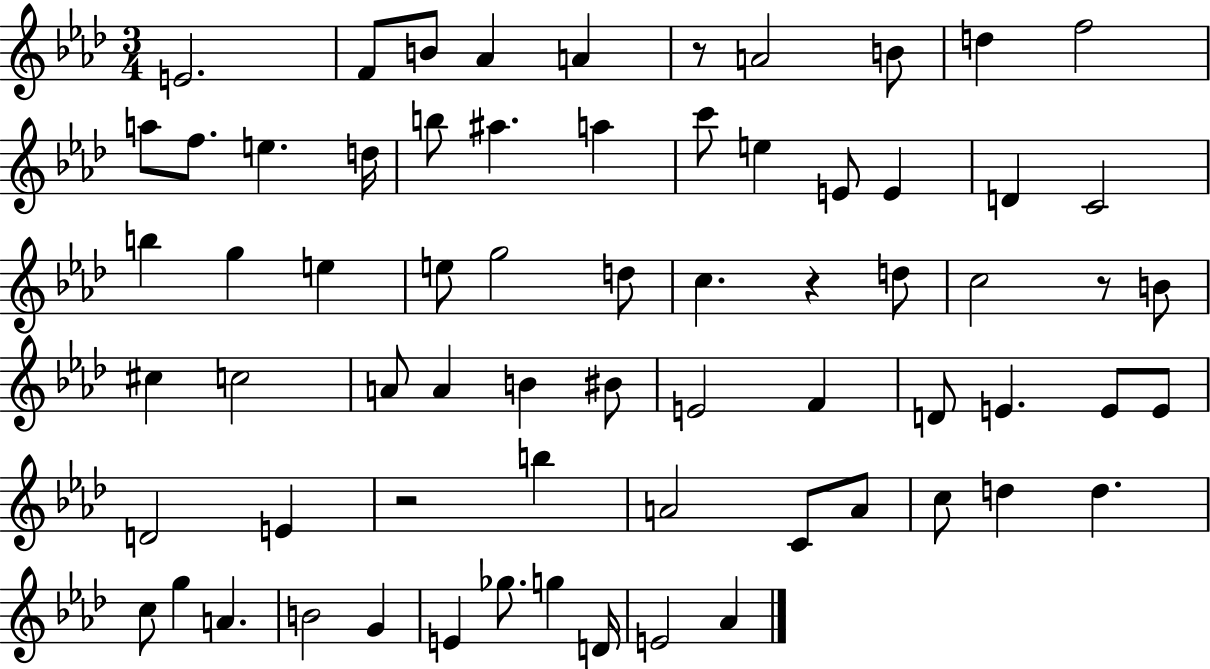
X:1
T:
M:3/4
L:1/8
K:Ab
=E6 | F =B A2 =A2 | z =A4 =B | =d2 f4 |
=a f3/2 =e3 =d/2 | =b ^a3 =a2 | c' =e2 =E =E2 | =D2 C4 |
=b2 g2 =e2 | =e g4 =d | c3 z2 =d | c4 z =B |
^c2 =c4 | =A =A2 =B2 ^B | =E4 F2 | =D =E3 =E =E |
=D4 =E2 | z4 =b2 | =A4 C =A | c =d2 =d3 |
c g2 =A3 | =B4 G2 | =E2 _g3/2 =g2 =D/2 | =E4 A2 |]